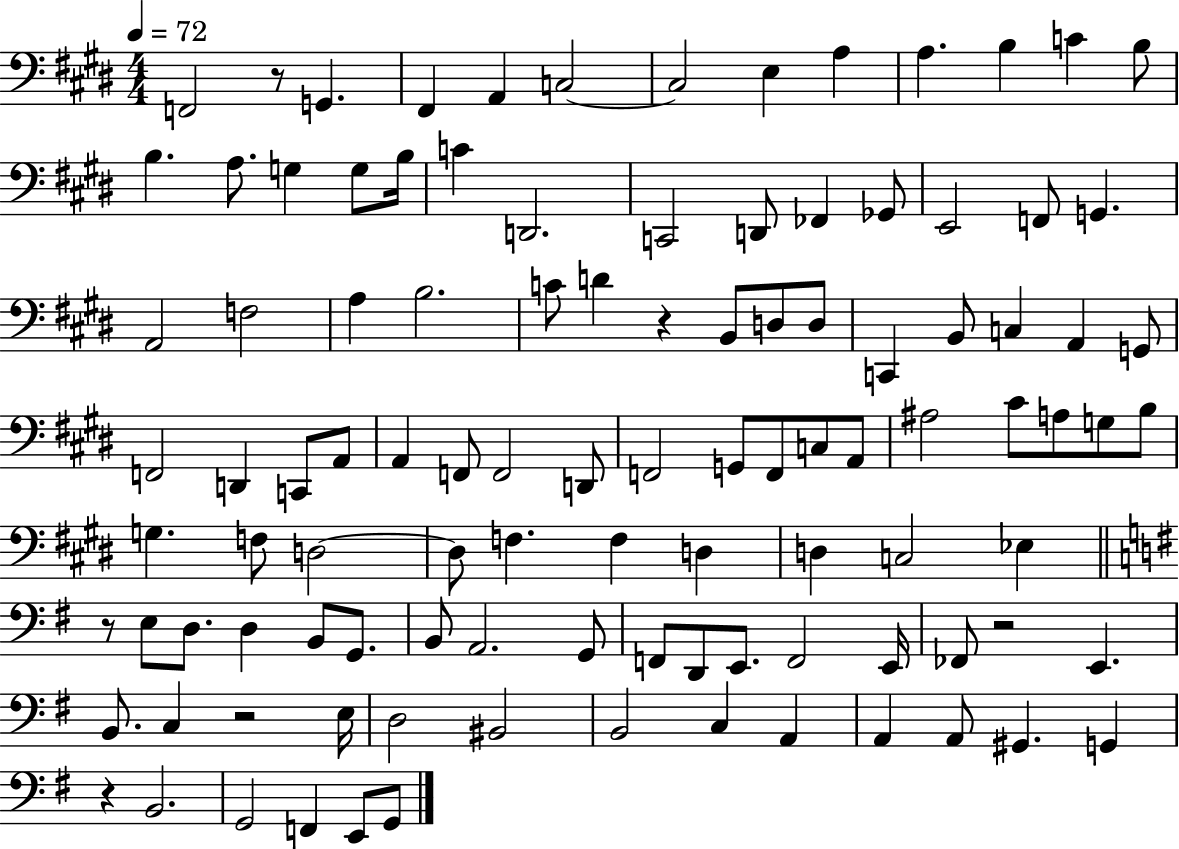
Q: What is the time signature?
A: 4/4